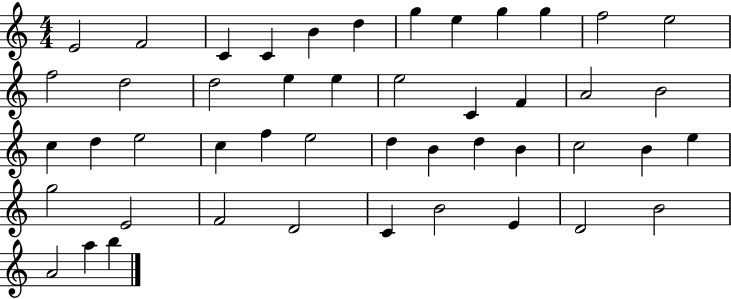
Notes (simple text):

E4/h F4/h C4/q C4/q B4/q D5/q G5/q E5/q G5/q G5/q F5/h E5/h F5/h D5/h D5/h E5/q E5/q E5/h C4/q F4/q A4/h B4/h C5/q D5/q E5/h C5/q F5/q E5/h D5/q B4/q D5/q B4/q C5/h B4/q E5/q G5/h E4/h F4/h D4/h C4/q B4/h E4/q D4/h B4/h A4/h A5/q B5/q